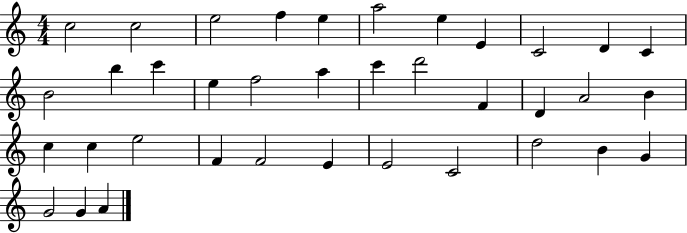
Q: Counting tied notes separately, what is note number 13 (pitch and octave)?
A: B5